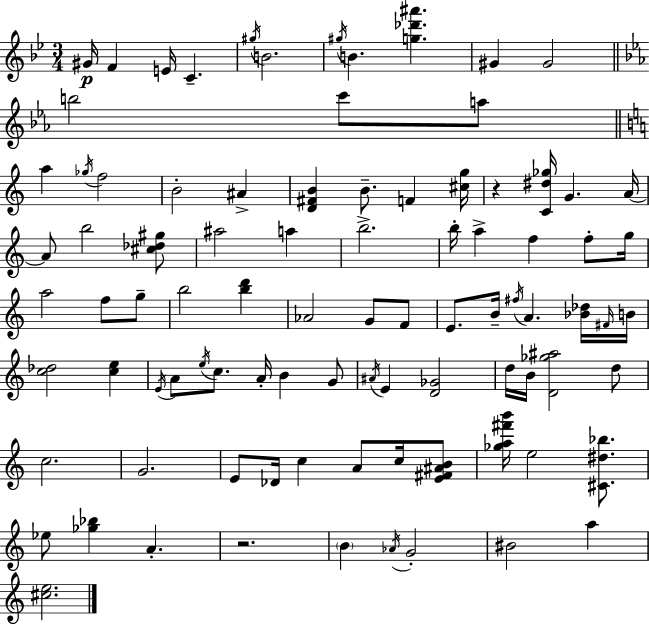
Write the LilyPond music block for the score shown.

{
  \clef treble
  \numericTimeSignature
  \time 3/4
  \key bes \major
  gis'16\p f'4 e'16 c'4.-- | \acciaccatura { gis''16 } b'2. | \acciaccatura { gis''16 } b'4. <g'' des''' ais'''>4. | gis'4 gis'2 | \break \bar "||" \break \key c \minor b''2 c'''8 a''8 | \bar "||" \break \key a \minor a''4 \acciaccatura { ges''16 } f''2 | b'2-. ais'4-> | <d' fis' b'>4 b'8.-- f'4 <cis'' g''>16 | r4 <c' dis'' ges''>16 g'4. a'16~ | \break a'8 b''2 <cis'' des'' gis''>8 | ais''2 a''4 | b''2.-> | b''16-. a''4-> f''4 f''8-. g''16 | \break a''2 f''8 g''8-- | b''2 <b'' d'''>4 | aes'2 g'8 f'8 | e'8. b'16-- \acciaccatura { fis''16 } a'4. <bes' des''>16 \grace { fis'16 } b'16 | \break <c'' des''>2 <c'' e''>4 | \acciaccatura { e'16 } a'8 \acciaccatura { e''16 } c''8. a'16-. b'4 g'8 | \acciaccatura { ais'16 } e'4 <d' ges'>2 | d''16 b'16 <d' ges'' ais''>2 d''8 | \break c''2. | g'2. | e'8 des'16 c''4 a'8 c''16 <e' fis' ais' b'>8 | <ges'' a'' fis''' b'''>16 e''2 <cis' dis'' bes''>8. | \break ees''8 <ges'' bes''>4 a'4.-. | r2. | \parenthesize b'4 \acciaccatura { aes'16 } g'2-. | bis'2 a''4 | \break <cis'' e''>2. | \bar "|."
}